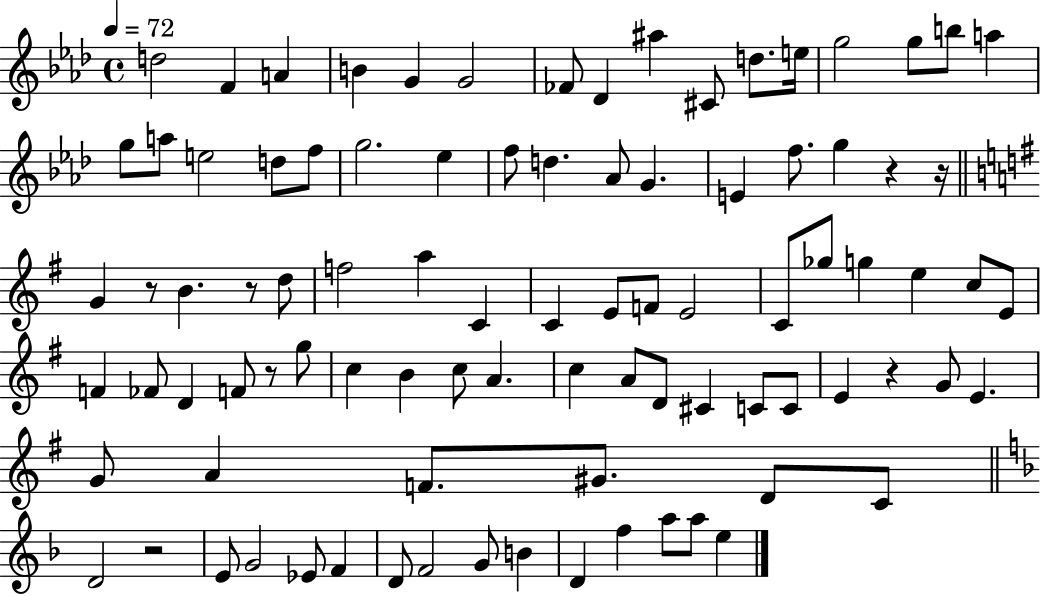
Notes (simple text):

D5/h F4/q A4/q B4/q G4/q G4/h Fb4/e Db4/q A#5/q C#4/e D5/e. E5/s G5/h G5/e B5/e A5/q G5/e A5/e E5/h D5/e F5/e G5/h. Eb5/q F5/e D5/q. Ab4/e G4/q. E4/q F5/e. G5/q R/q R/s G4/q R/e B4/q. R/e D5/e F5/h A5/q C4/q C4/q E4/e F4/e E4/h C4/e Gb5/e G5/q E5/q C5/e E4/e F4/q Fb4/e D4/q F4/e R/e G5/e C5/q B4/q C5/e A4/q. C5/q A4/e D4/e C#4/q C4/e C4/e E4/q R/q G4/e E4/q. G4/e A4/q F4/e. G#4/e. D4/e C4/e D4/h R/h E4/e G4/h Eb4/e F4/q D4/e F4/h G4/e B4/q D4/q F5/q A5/e A5/e E5/q